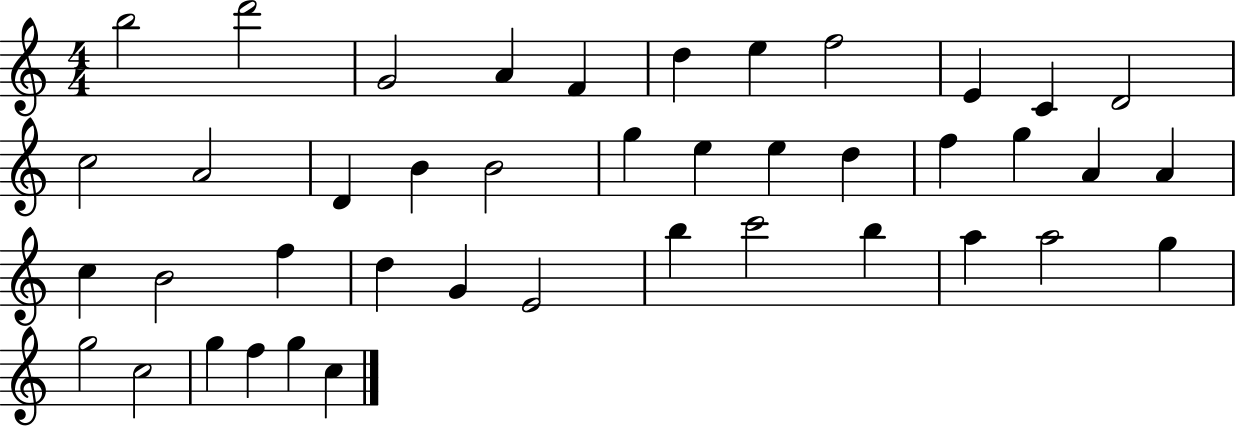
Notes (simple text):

B5/h D6/h G4/h A4/q F4/q D5/q E5/q F5/h E4/q C4/q D4/h C5/h A4/h D4/q B4/q B4/h G5/q E5/q E5/q D5/q F5/q G5/q A4/q A4/q C5/q B4/h F5/q D5/q G4/q E4/h B5/q C6/h B5/q A5/q A5/h G5/q G5/h C5/h G5/q F5/q G5/q C5/q